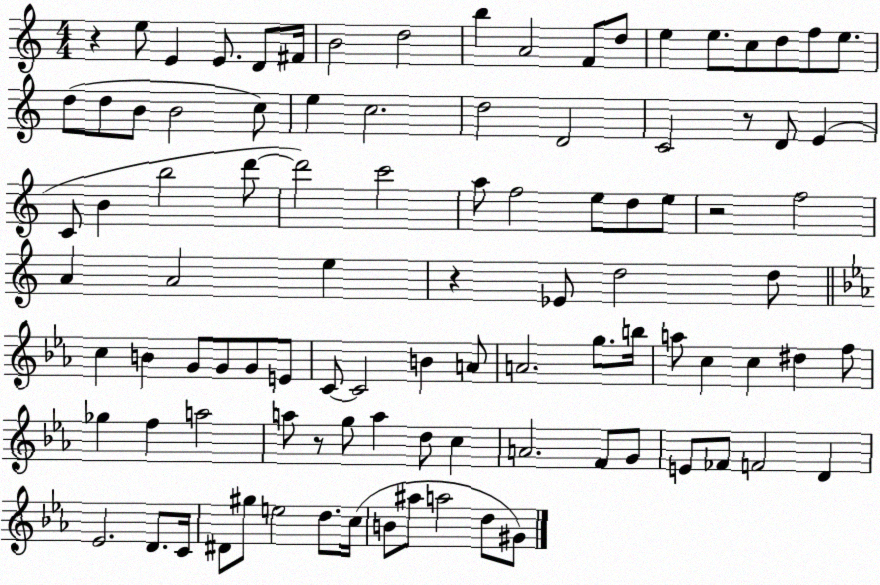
X:1
T:
M:4/4
L:1/8
K:C
z2 e E2 E3/2 D ^F/2 | B4 d4 | b2 A4 F d | e2 e3/2 c d f e3/2 |
(d d B B4 c) | e2 c6 | d4 D4 | C4 z D (E2 |
C B2 b4 d'- | d'4) c'4 | a f4 e d e | z4 f4 |
A2 A4 e2 | z2 _E d4 d ||
K:Eb
c2 =B2 G G G =E | C- C4 =B2 =A | =A6 g3/2 =b/2 | =a c2 c2 ^d2 f |
_g2 f2 =a4 | =a z g =a2 d c2 | =A6 F G | =E _F =F4 D2 |
E6 D3/2 C/2 | ^D ^g =e4 =d3/2 (c/2 | =B ^a =a4 d ^G) |]